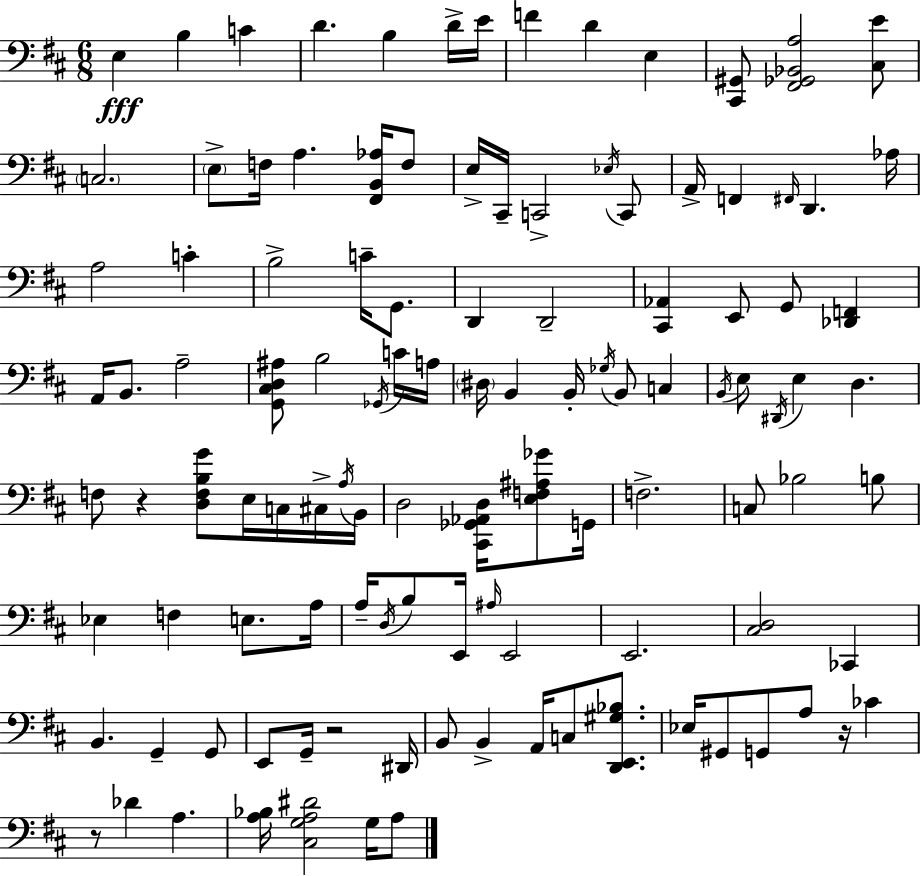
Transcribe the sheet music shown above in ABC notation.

X:1
T:
M:6/8
L:1/8
K:D clef=bass
!fff!E,2 B,2 =C2 | D3 B,2 !accent!D/2 E/2 | =F2 D2 E,2 | [C,,^G,,] [F,,_G,,_B,,A,]4 [C,E] |
=C,6 | !accent!E, =F,/2 A,3 [^F,,B,,_A,]/2 =F, | !accent!E,/2 !tenuto!C,,/2 !accent!=C,,4 {/_E,/2} =C,, | !accent!A,,/2 =F,,2 {^F,,/2} D,,3 _A,/2 |
A,4 .=C2 | !accent!B,4 !tenuto!=C/2 G,,3/2 | D,,2 !tenuto!D,,4 | [C,,_A,,]2 E,, G,, [_D,,=F,,]2 |
A,,/2 B,,3/2 !tenuto!A,4 | [G,,C,D,^A,] B,4 {/_G,,/2} =C/2 =A,/2 | ^D,/2 B,,2 .B,,/2 {/_G,/2} B,, =C,2 | {/B,,/2} E, {/^D,,/2} E,2 =D,3 |
=F, z2 [D,=F,B,G] E,/2 =C,/2 !accent!^C,/2 {/A,/2} B,,/2 | D,4 [C,,_G,,_A,,D,]/2 [E,=F,^A,_G] =G,,/2 | !accent!=F,6 | =C, _B,4 =B, |
_E,2 =F,2 =E,3/2 A,/2 | !tenuto!A,/2 {/D,/2} B, E,,/2 {^A,/2} E,,4 | E,,6 | [C,D,]4 _C,,2 |
B,,3 !tenuto!G,,2 G,, | E,, !tenuto!G,,/2 z4 ^D,,/2 | B,, !accent!B,,2 A,,/2 =C, [D,,E,,^G,_B,]3/2 | _E,/2 ^G,, =G,, A, z/2 _C2 |
z _D2 A,3 | [A,_B,]/2 [C,G,A,^D]4 G,/2 A, |]